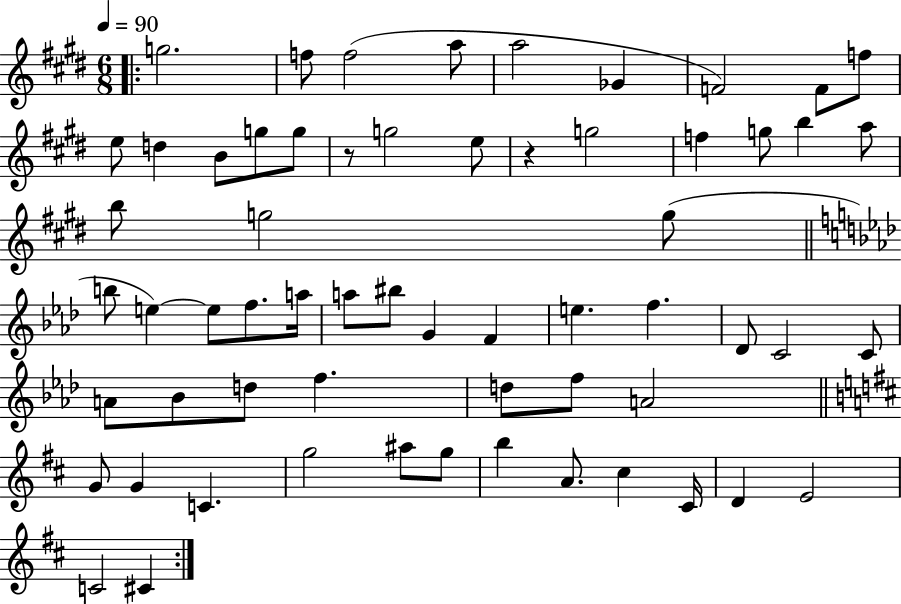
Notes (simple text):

G5/h. F5/e F5/h A5/e A5/h Gb4/q F4/h F4/e F5/e E5/e D5/q B4/e G5/e G5/e R/e G5/h E5/e R/q G5/h F5/q G5/e B5/q A5/e B5/e G5/h G5/e B5/e E5/q E5/e F5/e. A5/s A5/e B#5/e G4/q F4/q E5/q. F5/q. Db4/e C4/h C4/e A4/e Bb4/e D5/e F5/q. D5/e F5/e A4/h G4/e G4/q C4/q. G5/h A#5/e G5/e B5/q A4/e. C#5/q C#4/s D4/q E4/h C4/h C#4/q